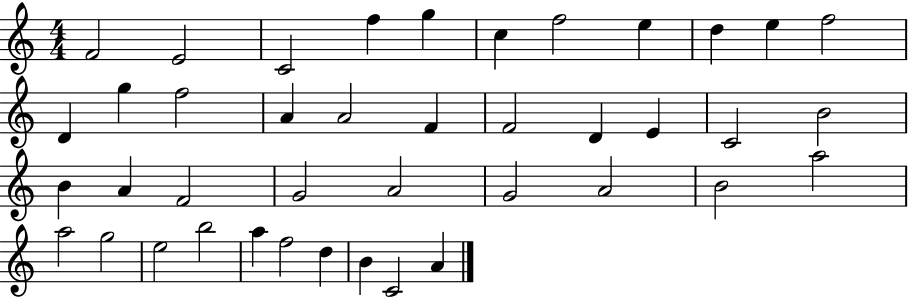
{
  \clef treble
  \numericTimeSignature
  \time 4/4
  \key c \major
  f'2 e'2 | c'2 f''4 g''4 | c''4 f''2 e''4 | d''4 e''4 f''2 | \break d'4 g''4 f''2 | a'4 a'2 f'4 | f'2 d'4 e'4 | c'2 b'2 | \break b'4 a'4 f'2 | g'2 a'2 | g'2 a'2 | b'2 a''2 | \break a''2 g''2 | e''2 b''2 | a''4 f''2 d''4 | b'4 c'2 a'4 | \break \bar "|."
}